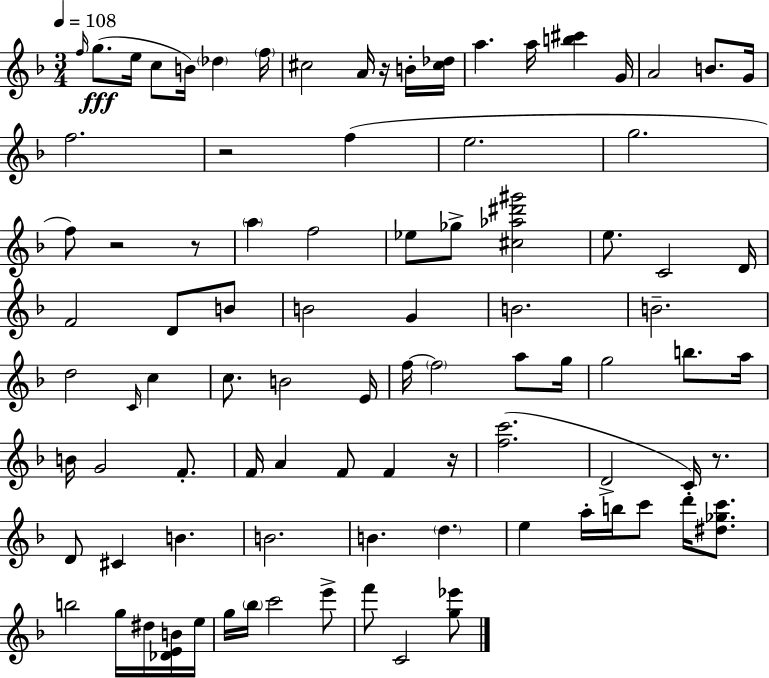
{F5/s} G5/e. E5/s C5/e B4/s Db5/q F5/s C#5/h A4/s R/s B4/s [C#5,Db5]/s A5/q. A5/s [B5,C#6]/q G4/s A4/h B4/e. G4/s F5/h. R/h F5/q E5/h. G5/h. F5/e R/h R/e A5/q F5/h Eb5/e Gb5/e [C#5,Ab5,D#6,G#6]/h E5/e. C4/h D4/s F4/h D4/e B4/e B4/h G4/q B4/h. B4/h. D5/h {C4/s} C5/q C5/e. B4/h E4/s F5/s F5/h A5/e G5/s G5/h B5/e. A5/s B4/s G4/h F4/e. F4/s A4/q F4/e F4/q R/s [F5,C6]/h. D4/h C4/s R/e. D4/e C#4/q B4/q. B4/h. B4/q. D5/q. E5/q A5/s B5/s C6/e D6/s [D#5,Gb5,C6]/e. B5/h G5/s D#5/s [Db4,E4,B4]/s E5/s G5/s Bb5/s C6/h E6/e F6/e C4/h [G5,Eb6]/e